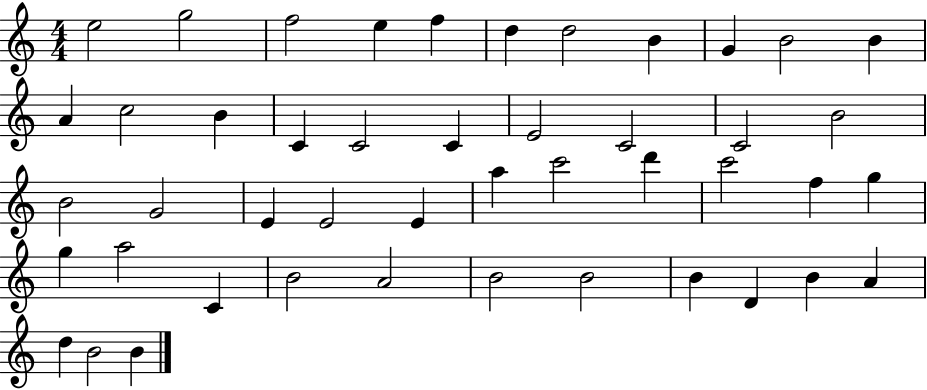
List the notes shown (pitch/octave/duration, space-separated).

E5/h G5/h F5/h E5/q F5/q D5/q D5/h B4/q G4/q B4/h B4/q A4/q C5/h B4/q C4/q C4/h C4/q E4/h C4/h C4/h B4/h B4/h G4/h E4/q E4/h E4/q A5/q C6/h D6/q C6/h F5/q G5/q G5/q A5/h C4/q B4/h A4/h B4/h B4/h B4/q D4/q B4/q A4/q D5/q B4/h B4/q